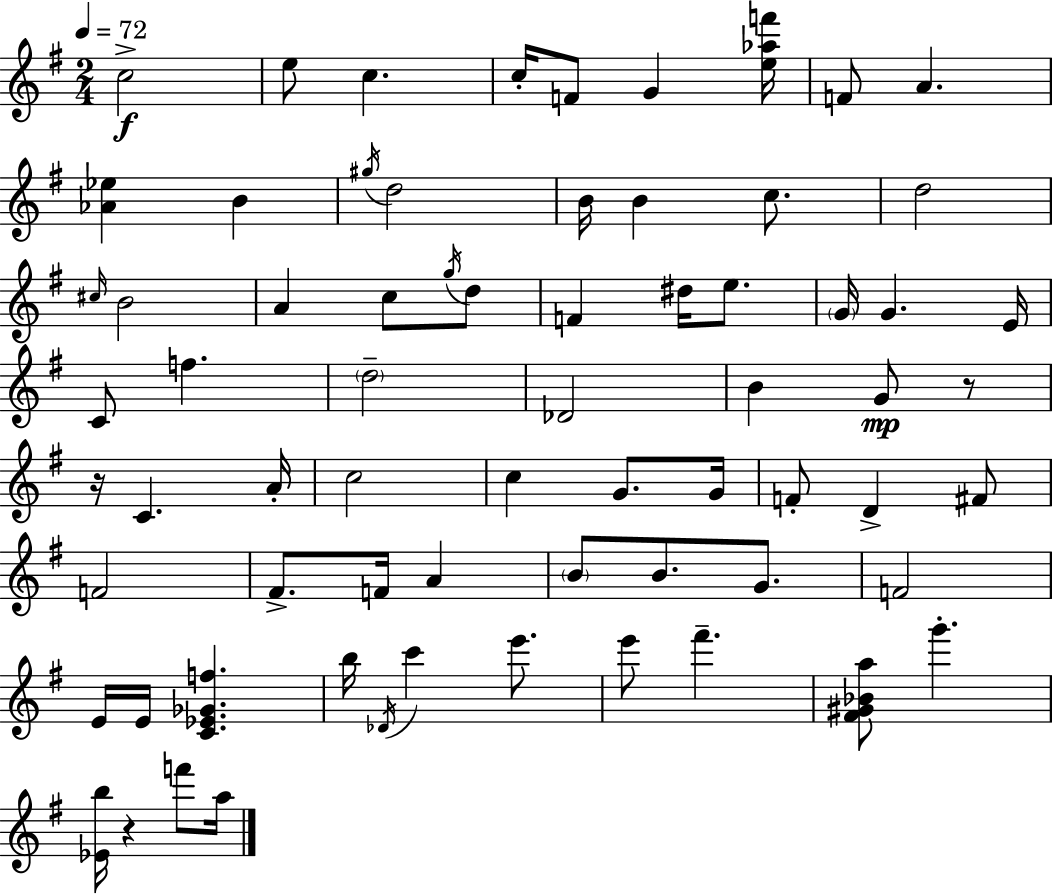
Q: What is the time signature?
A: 2/4